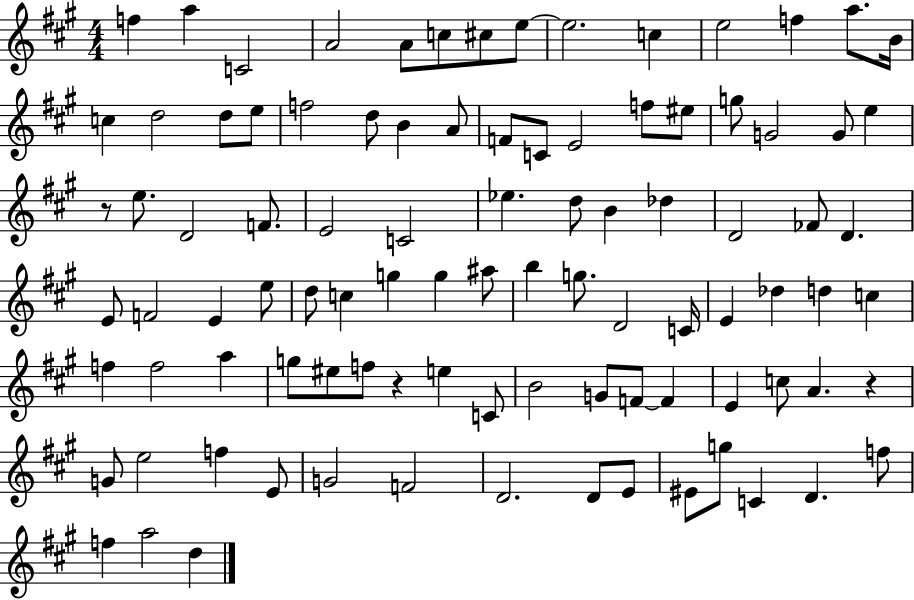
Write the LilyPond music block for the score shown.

{
  \clef treble
  \numericTimeSignature
  \time 4/4
  \key a \major
  f''4 a''4 c'2 | a'2 a'8 c''8 cis''8 e''8~ | e''2. c''4 | e''2 f''4 a''8. b'16 | \break c''4 d''2 d''8 e''8 | f''2 d''8 b'4 a'8 | f'8 c'8 e'2 f''8 eis''8 | g''8 g'2 g'8 e''4 | \break r8 e''8. d'2 f'8. | e'2 c'2 | ees''4. d''8 b'4 des''4 | d'2 fes'8 d'4. | \break e'8 f'2 e'4 e''8 | d''8 c''4 g''4 g''4 ais''8 | b''4 g''8. d'2 c'16 | e'4 des''4 d''4 c''4 | \break f''4 f''2 a''4 | g''8 eis''8 f''8 r4 e''4 c'8 | b'2 g'8 f'8~ f'4 | e'4 c''8 a'4. r4 | \break g'8 e''2 f''4 e'8 | g'2 f'2 | d'2. d'8 e'8 | eis'8 g''8 c'4 d'4. f''8 | \break f''4 a''2 d''4 | \bar "|."
}